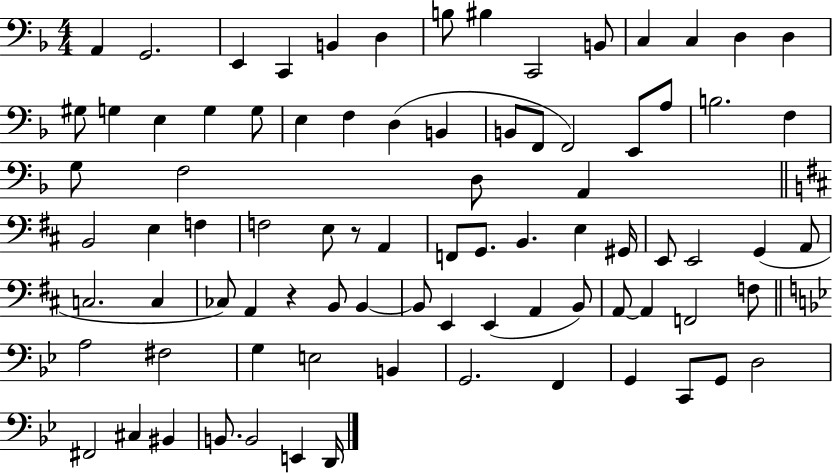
X:1
T:
M:4/4
L:1/8
K:F clef=bass
A,,2 G,,6 | E,,2 C,,2 =B,,2 D,2 | =B, ^B,2 C,,4 =B,, | C,2 C,2 D,2 D,2 |
^G, =G,2 E,2 =G,2 =G, | E,2 F,2 (D,2 =B,,2 | =B,, F,, F,,4) E,, A, | =B,6 F,2 |
G, F,4 D, A,,2 ||
K:D clef=bass
B,,4 E,2 =F,2 | =F,4 E, z A,,2 | =F,, G,,3/2 B,,3 E,2 ^G,,/2 | E,, E,,4 (G,,2 A,, |
=C,6 =C,2 | _C,) A,,2 z2 B,, B,,2- | B,, E,,2 (E,,2 A,,2 B,,) | A,,- A,,2 =F,,4 =F, ||
K:Bb clef=bass
A,4 ^F,4 | G,2 =E,4 =B,,2 | G,,6 F,,2 | G,,2 C,, G,, D,4 |
^F,,4 ^C,2 ^B,,2 | =B,,3/2 =B,,4 =E,,2 D,,/2 |]